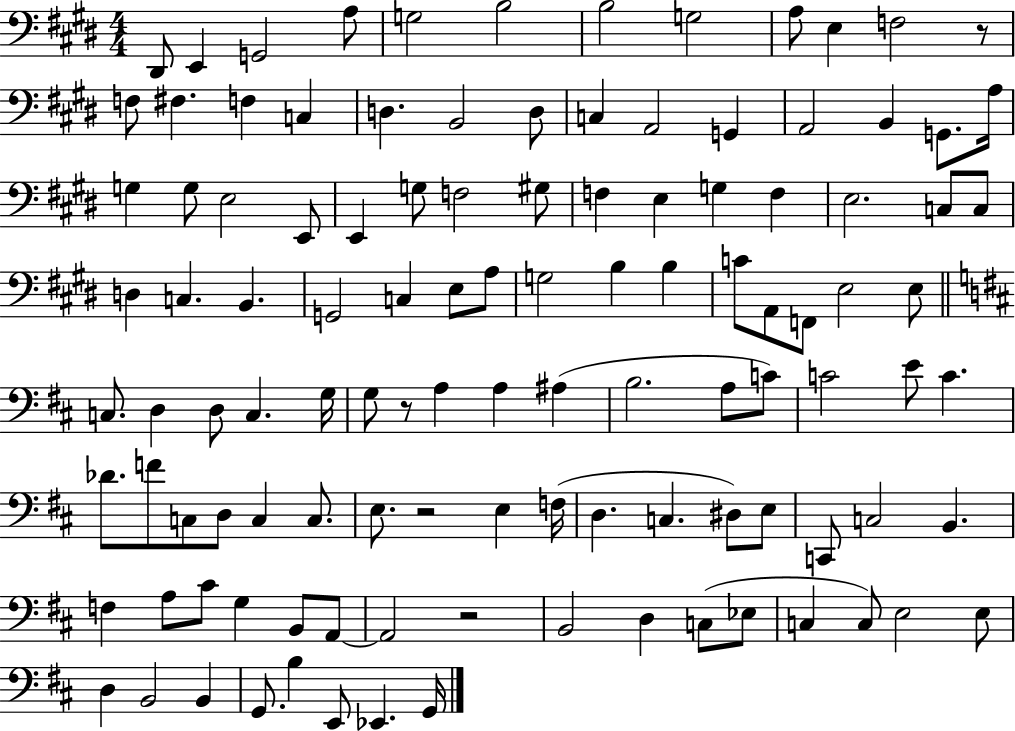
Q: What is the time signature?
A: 4/4